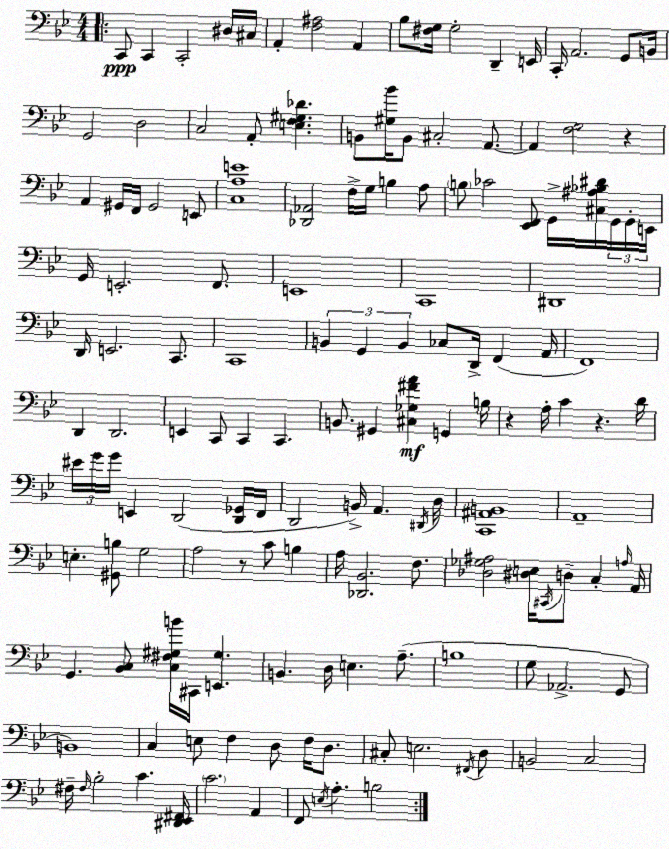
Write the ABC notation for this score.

X:1
T:
M:4/4
L:1/8
K:Bb clef=bass
|: !ppp!C,, C,,2 .C,,4 ^D,/2 ^C,/2 | .A,,2 [F,^A,]4 =A,,2 | B, [^F,G,]/2 .G,4 !tenuto!D,,2 =E,,/2 | .C,,/2 A,,6 G,, =B,,/2 |
G,,4 D,4 | C,4 .A,, [=E,F,^G,_D]3 | =B,, [^G,_B]/2 =B,, .^C,4 A,,3/2- | A,,2 [F,G,]4 z2 |
A,,2 ^G,,/2 F,,/2 ^G,,4 =E,, | [C,A,=E]8 | [_D,,_A,,]4 !accent!F,/2 G,/2 =B,2 =A, | =B, _C4 [E,,F,,] !accent!G,,/2 [^C,^A,_B,^D]/2 (3G,,/2 .G,,/2 =E,,/2 |
G,,/2 .=E,,6 F,,3/2 | =E,,8 | C,,8 | ^D,,8 |
D,,/2 =E,,6 C,,3/2 | C,,8 | (3=B,,2 G,,2 =B,,2 _C, !accent!D,,/2 (F,,2 A,,/2 | F,,8) |
D,,2 D,,6 | =E,,2 C,, C,,2 C,,3 | =B,,3/2 ^G,,2 !mf![^C,_G,^FA]2 =G,,2 =B,/2 | z2 .A,/2 C2 z3 D/2 |
(3^E/2 G/2 G/2 =E,,2 (D,,4 [D,,_G,,]/2 F,,/2 | D,,4 !accent!=B,,/2) A,,3 {/^D,,/2} =D,/2 | [C,,^A,,=B,,]8 | !tenuto!A,,8 |
.=E,3 [^G,,=B,] =G,4 | A,4 z C =B,2 | A,/2 [_D,,B,,]6 F,3/2 | [_D,_G,^A,]4 [^D,=E,]/2 {/^C,,/2} !tenuto!=D, .=C,2 {=A,/2} =A,,/2 |
G,,3 [B,,C,] [C,^F,^G,=B]/2 ^C,,/2 [=E,,^G,]3 | =B,,3 D,/2 =E,3 (!tenuto!A,3/2 | =B,8 | G, !accent!_A,,6 G,, |
=B,,8) | C,2 =E, F,2 D, F,/2 D,3/2 | .^C, =E,6 {/^F,,/2} D, | =B,,4 C,4 |
!tenuto!^F,/2 {^F,/2} .B,4 C3 [^D,,E,,^F,,]/2 | C6 A,,2 | F,, {/=E,/2} .A,3 =B,4 :|